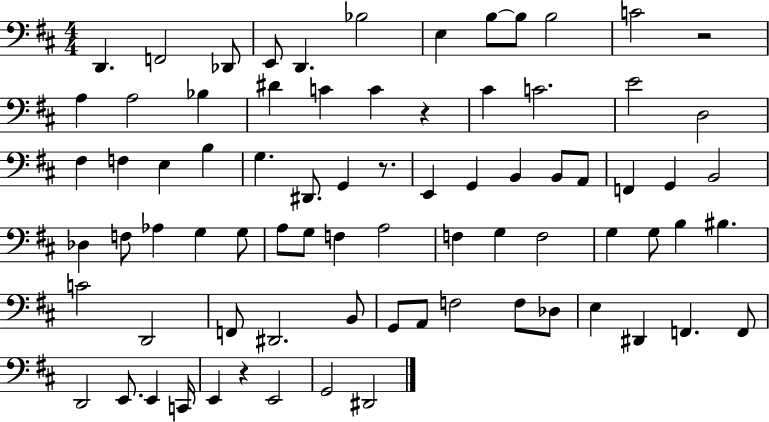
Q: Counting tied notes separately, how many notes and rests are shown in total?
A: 78